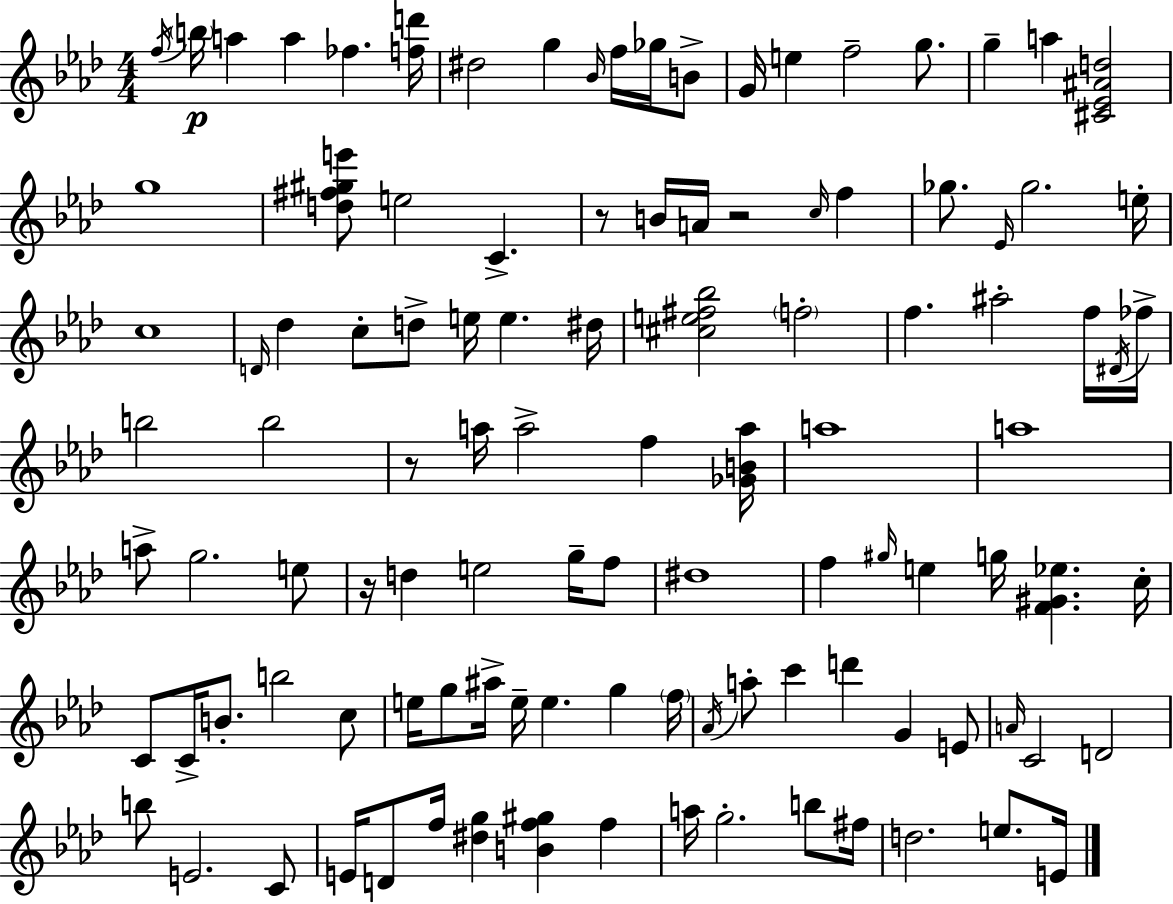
X:1
T:
M:4/4
L:1/8
K:Ab
{/f/2} !p!=b/2 =a2 =a2 _f3 [=f=d']/2 | ^d4 g2 {B/2} f/2 _g/2 !accent!=B | G/2 =e2 !tenuto!f4 g3/2 | !tenuto!g2 =a2 [^CE^A=d]4 |
g8 | [=d^f^g=e'] =e4 !accent!C3 | z =B/2 =A/2 z4 {c/2} f2 | _g3/2 {E/2} _g6 .=e/2 |
c8 | {=D/2} _d2 .c !accent!=d =e/2 =e3 ^d/2 | [^c=e^fb]4 .=f4 | f3 .^a4 f/2 {/^D/2} !accent!_f/2 |
=b4 =b4 | z =a/2 !accent!=a4 f2 [_G=B=a]/2 | =a8 | =a8 |
!accent!=a g6 =e | z/2 =d2 =e4 !tenuto!g/2 f | ^d8 | f2 {^g/2} =e2 =g/2 [F^G_e]3 .c/2 |
C !accent!C/2 .=B3/2 =b4 c | =e/2 g !accent!^a/2 !tenuto!=e/2 =e3 g2 f/2 | {/A/2} .=a c'2 =d'2 G2 =E | {=A/2} C4 =D4 |
=b =E6 C | =E/2 =D f/2 [^dg]2 [=Bf^g]2 f2 | =a/2 .g6 =b ^f/2 | =d6 =e3/2 =E/2 |]